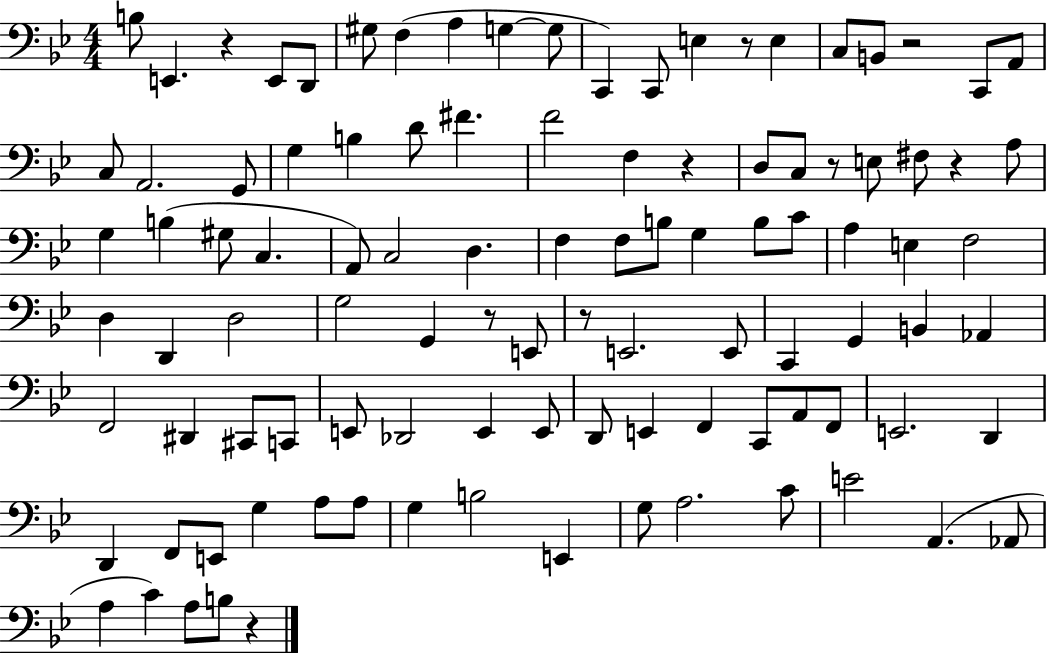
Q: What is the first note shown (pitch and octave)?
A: B3